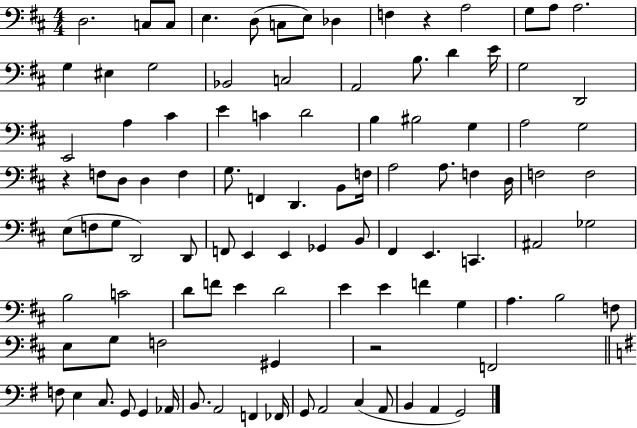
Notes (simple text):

D3/h. C3/e C3/e E3/q. D3/e C3/e E3/e Db3/q F3/q R/q A3/h G3/e A3/e A3/h. G3/q E#3/q G3/h Bb2/h C3/h A2/h B3/e. D4/q E4/s G3/h D2/h E2/h A3/q C#4/q E4/q C4/q D4/h B3/q B#3/h G3/q A3/h G3/h R/q F3/e D3/e D3/q F3/q G3/e. F2/q D2/q. B2/e F3/s A3/h A3/e. F3/q D3/s F3/h F3/h E3/e F3/e G3/e D2/h D2/e F2/e E2/q E2/q Gb2/q B2/e F#2/q E2/q. C2/q. A#2/h Gb3/h B3/h C4/h D4/e F4/e E4/q D4/h E4/q E4/q F4/q G3/q A3/q. B3/h F3/e E3/e G3/e F3/h G#2/q R/h F2/h F3/e E3/q C3/e. G2/e G2/q Ab2/s B2/e. A2/h F2/q Fb2/s G2/e A2/h C3/q A2/e B2/q A2/q G2/h